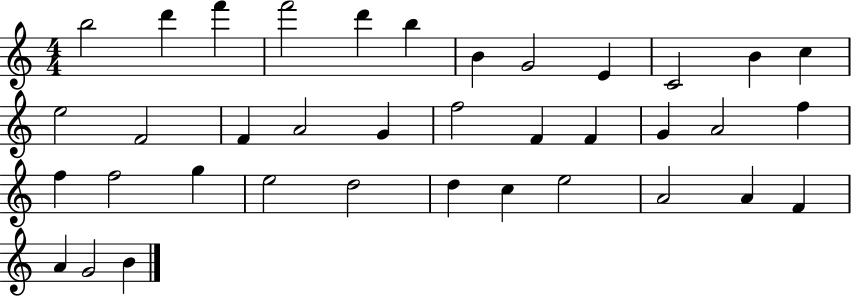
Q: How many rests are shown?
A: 0